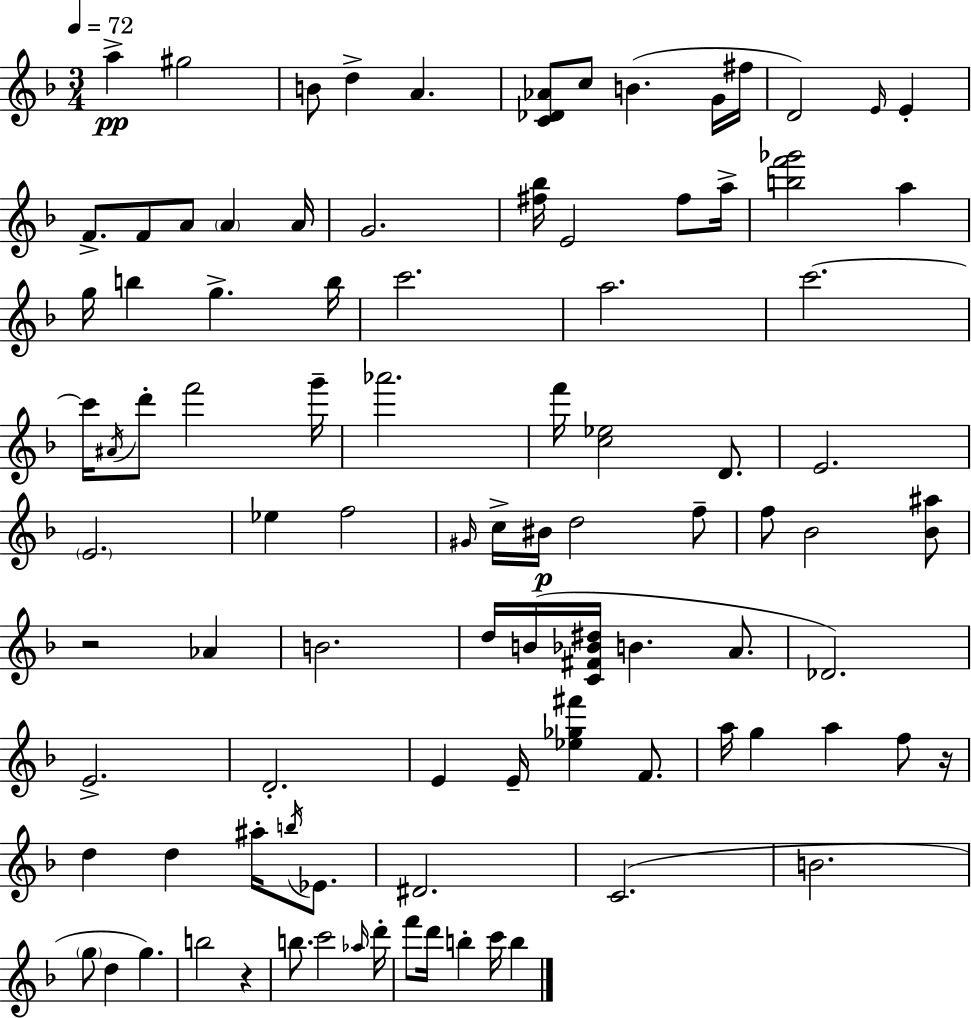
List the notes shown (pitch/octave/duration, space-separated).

A5/q G#5/h B4/e D5/q A4/q. [C4,Db4,Ab4]/e C5/e B4/q. G4/s F#5/s D4/h {E4/s} E4/q F4/e. F4/e A4/e A4/q A4/s G4/h. [F#5,Bb5]/s E4/h F#5/e A5/s [B5,F6,Gb6]/h A5/q G5/s B5/q G5/q. B5/s C6/h. A5/h. C6/h. C6/s {A#4/s} D6/e F6/h G6/s Ab6/h. F6/s [C5,Eb5]/h D4/e. E4/h. E4/h. Eb5/q F5/h {G#4/s} C5/s B#4/s D5/h F5/e F5/e Bb4/h [Bb4,A#5]/e R/h Ab4/q B4/h. D5/s B4/s [C4,F#4,Bb4,D#5]/s B4/q. A4/e. Db4/h. E4/h. D4/h. E4/q E4/s [Eb5,Gb5,F#6]/q F4/e. A5/s G5/q A5/q F5/e R/s D5/q D5/q A#5/s {B5/s} Eb4/e. D#4/h. C4/h. B4/h. G5/e D5/q G5/q. B5/h R/q B5/e. C6/h {Ab5/s} D6/s F6/e D6/s B5/q C6/s B5/q